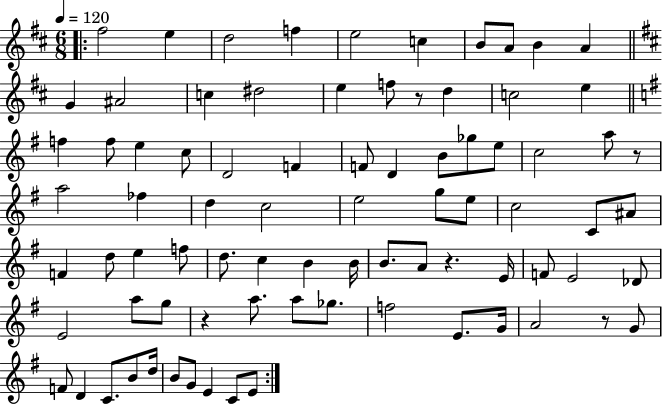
X:1
T:
M:6/8
L:1/8
Q:1/4=120
K:D
|: f4 e2 | d4 =f2 | e4 =c2 | B A B2 A2 ||
K:D
G2 ^A4 | =c2 ^d4 | e2 =f z d2 | =c4 e2 ||
K:G
=f2 =f e2 c | D4 =F2 | =F D2 B _g e | c4 a z |
a4 _f2 | d2 c4 | e4 g e | c4 C ^A |
=F2 d e2 =f | d3/2 c2 B2 B/2 | B3/2 A z3 E/2 | =F E4 _D |
E4 a g | z2 a3/2 a _g3/2 | =f4 E3/2 G/2 | A4 z G |
=F D2 C3/2 B d/2 | B G E2 C E :|